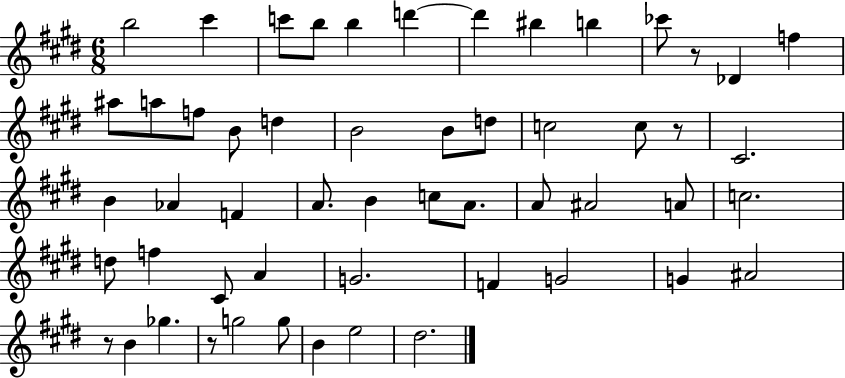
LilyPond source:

{
  \clef treble
  \numericTimeSignature
  \time 6/8
  \key e \major
  b''2 cis'''4 | c'''8 b''8 b''4 d'''4~ | d'''4 bis''4 b''4 | ces'''8 r8 des'4 f''4 | \break ais''8 a''8 f''8 b'8 d''4 | b'2 b'8 d''8 | c''2 c''8 r8 | cis'2. | \break b'4 aes'4 f'4 | a'8. b'4 c''8 a'8. | a'8 ais'2 a'8 | c''2. | \break d''8 f''4 cis'8 a'4 | g'2. | f'4 g'2 | g'4 ais'2 | \break r8 b'4 ges''4. | r8 g''2 g''8 | b'4 e''2 | dis''2. | \break \bar "|."
}